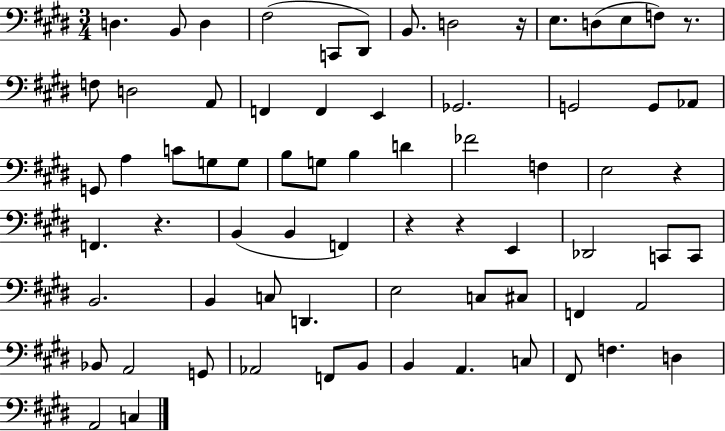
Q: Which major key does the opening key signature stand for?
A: E major